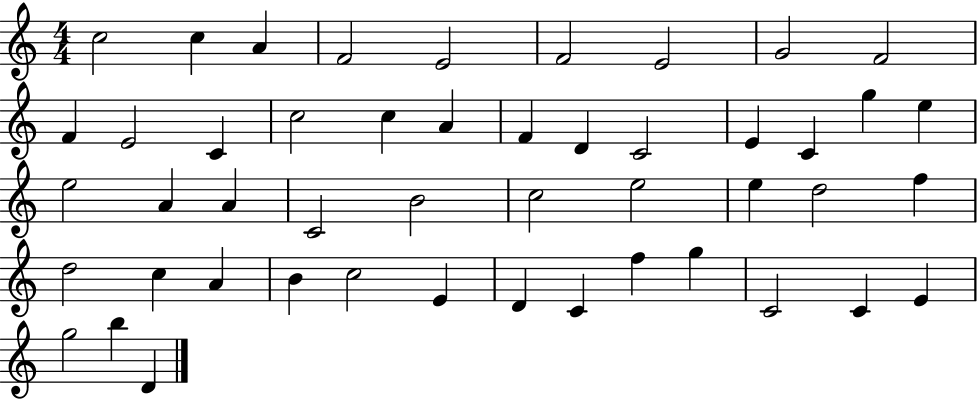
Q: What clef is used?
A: treble